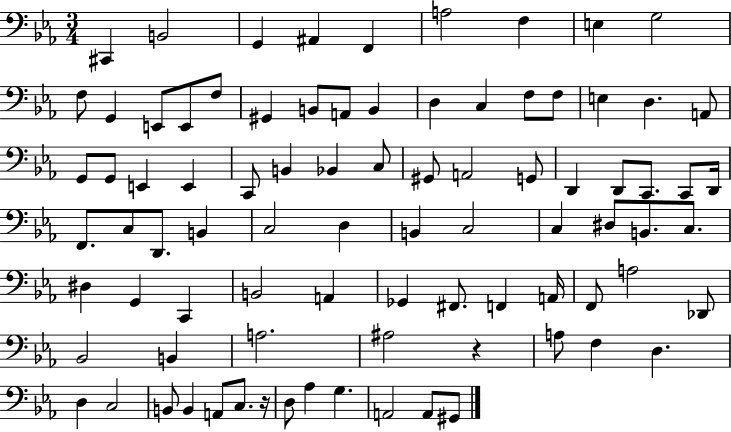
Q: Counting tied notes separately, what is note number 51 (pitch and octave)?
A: D#3